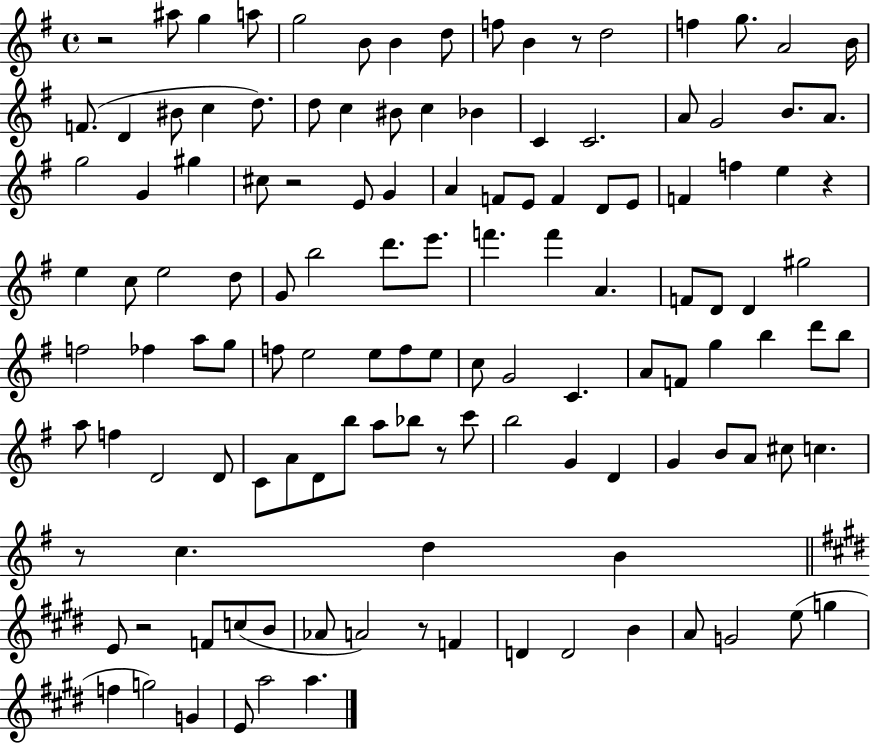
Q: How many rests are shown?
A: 8